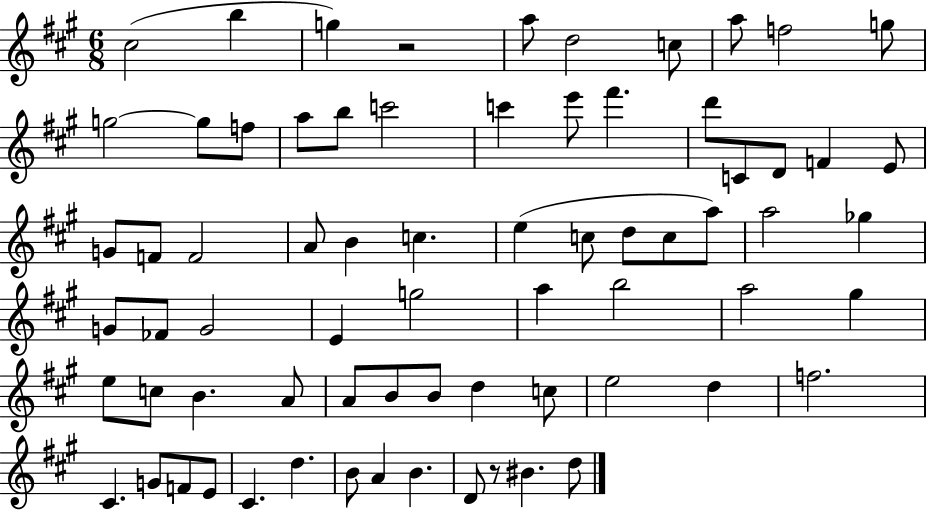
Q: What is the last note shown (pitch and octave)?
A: D5